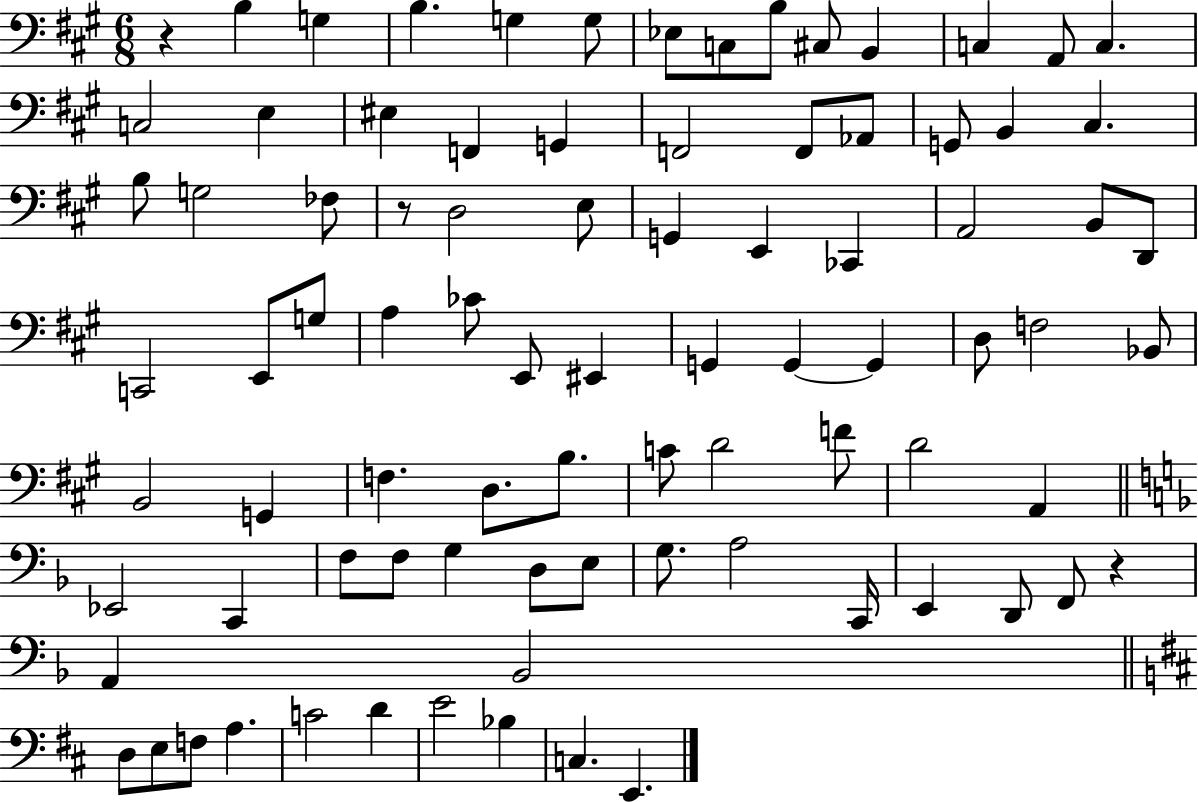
R/q B3/q G3/q B3/q. G3/q G3/e Eb3/e C3/e B3/e C#3/e B2/q C3/q A2/e C3/q. C3/h E3/q E#3/q F2/q G2/q F2/h F2/e Ab2/e G2/e B2/q C#3/q. B3/e G3/h Fb3/e R/e D3/h E3/e G2/q E2/q Cb2/q A2/h B2/e D2/e C2/h E2/e G3/e A3/q Cb4/e E2/e E#2/q G2/q G2/q G2/q D3/e F3/h Bb2/e B2/h G2/q F3/q. D3/e. B3/e. C4/e D4/h F4/e D4/h A2/q Eb2/h C2/q F3/e F3/e G3/q D3/e E3/e G3/e. A3/h C2/s E2/q D2/e F2/e R/q A2/q Bb2/h D3/e E3/e F3/e A3/q. C4/h D4/q E4/h Bb3/q C3/q. E2/q.